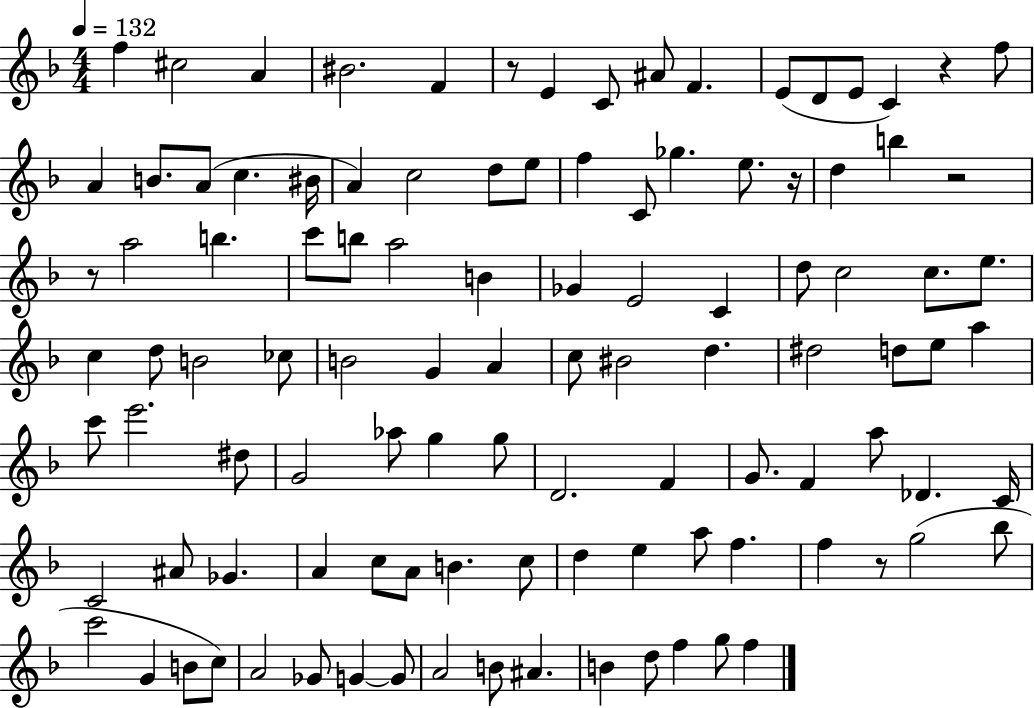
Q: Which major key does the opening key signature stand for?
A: F major